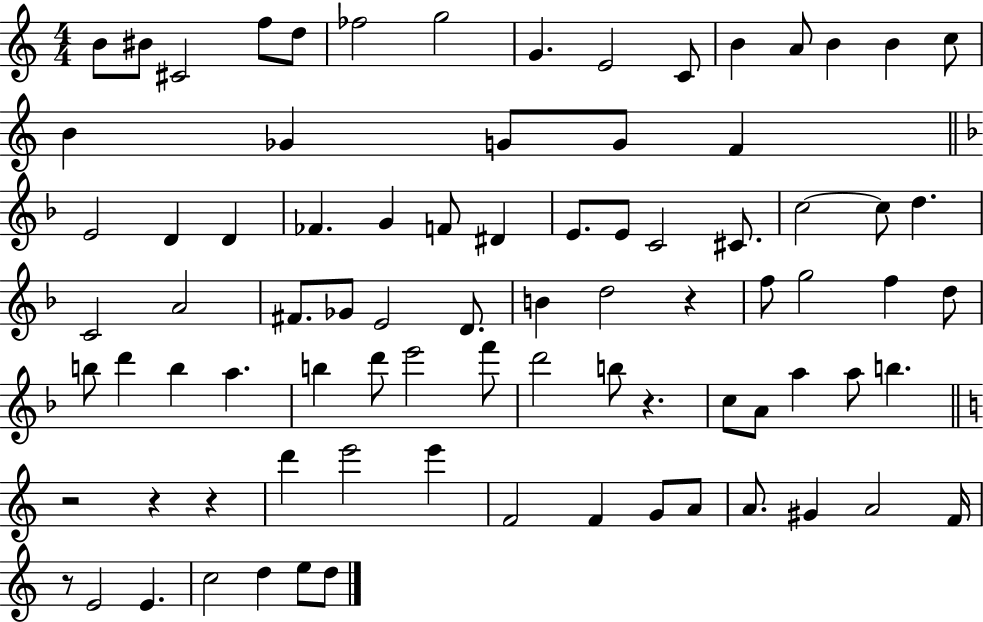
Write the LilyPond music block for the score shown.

{
  \clef treble
  \numericTimeSignature
  \time 4/4
  \key c \major
  b'8 bis'8 cis'2 f''8 d''8 | fes''2 g''2 | g'4. e'2 c'8 | b'4 a'8 b'4 b'4 c''8 | \break b'4 ges'4 g'8 g'8 f'4 | \bar "||" \break \key f \major e'2 d'4 d'4 | fes'4. g'4 f'8 dis'4 | e'8. e'8 c'2 cis'8. | c''2~ c''8 d''4. | \break c'2 a'2 | fis'8. ges'8 e'2 d'8. | b'4 d''2 r4 | f''8 g''2 f''4 d''8 | \break b''8 d'''4 b''4 a''4. | b''4 d'''8 e'''2 f'''8 | d'''2 b''8 r4. | c''8 a'8 a''4 a''8 b''4. | \break \bar "||" \break \key c \major r2 r4 r4 | d'''4 e'''2 e'''4 | f'2 f'4 g'8 a'8 | a'8. gis'4 a'2 f'16 | \break r8 e'2 e'4. | c''2 d''4 e''8 d''8 | \bar "|."
}